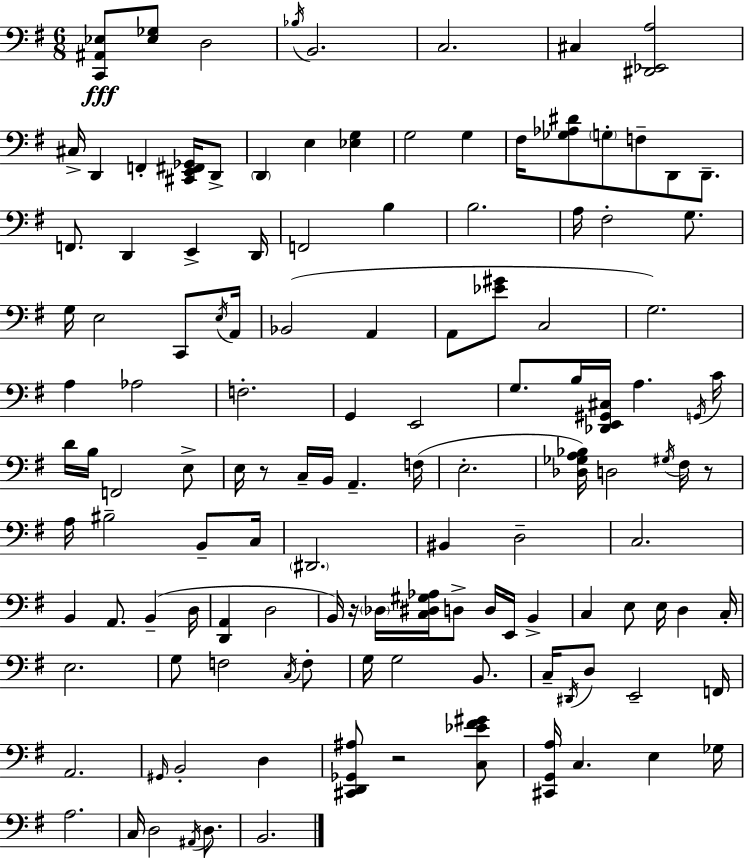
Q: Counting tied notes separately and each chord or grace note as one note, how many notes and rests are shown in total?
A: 129